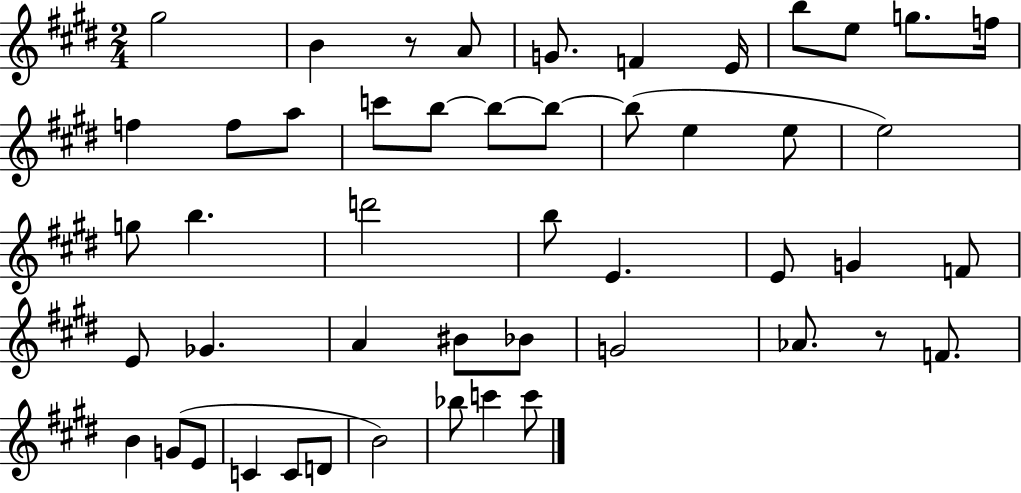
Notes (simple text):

G#5/h B4/q R/e A4/e G4/e. F4/q E4/s B5/e E5/e G5/e. F5/s F5/q F5/e A5/e C6/e B5/e B5/e B5/e B5/e E5/q E5/e E5/h G5/e B5/q. D6/h B5/e E4/q. E4/e G4/q F4/e E4/e Gb4/q. A4/q B#4/e Bb4/e G4/h Ab4/e. R/e F4/e. B4/q G4/e E4/e C4/q C4/e D4/e B4/h Bb5/e C6/q C6/e